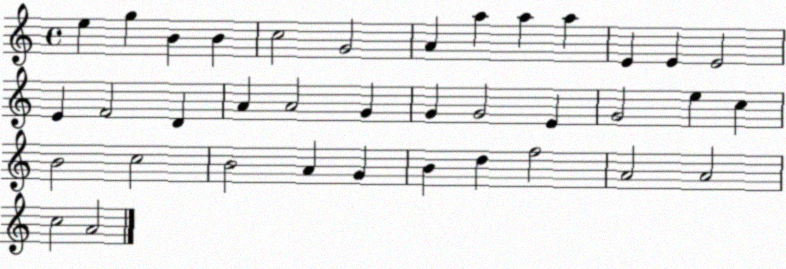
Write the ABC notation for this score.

X:1
T:
M:C
L:1/8
K:C
e2 g2 B2 B2 | c4 G4 | A2 a2 a2 a2 | E2 E2 E4 |
E2 F4 D2 | A2 A4 G2 | G2 G4 E2 | G4 e2 c2 |
B4 c4 | B4 A2 G2 | B2 d2 f4 | A4 A4 |
c4 A4 |]